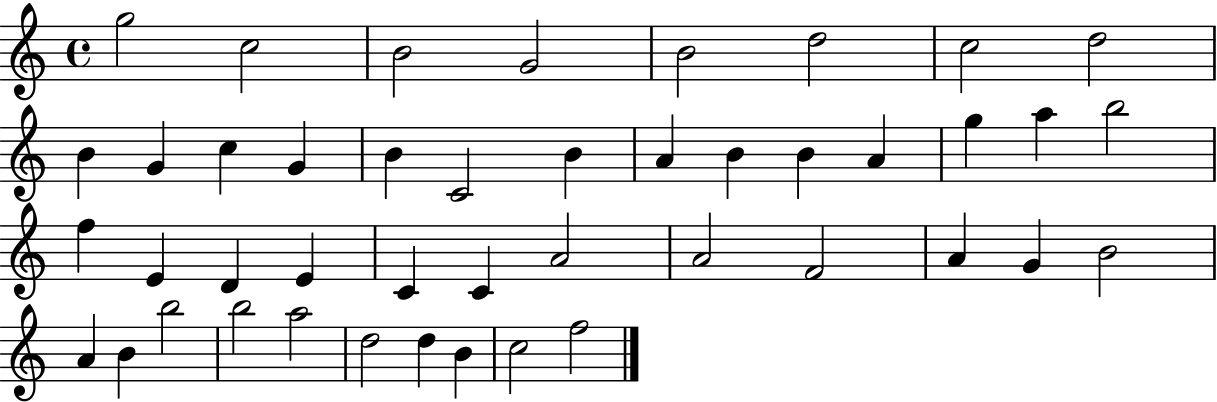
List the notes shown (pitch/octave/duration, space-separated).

G5/h C5/h B4/h G4/h B4/h D5/h C5/h D5/h B4/q G4/q C5/q G4/q B4/q C4/h B4/q A4/q B4/q B4/q A4/q G5/q A5/q B5/h F5/q E4/q D4/q E4/q C4/q C4/q A4/h A4/h F4/h A4/q G4/q B4/h A4/q B4/q B5/h B5/h A5/h D5/h D5/q B4/q C5/h F5/h